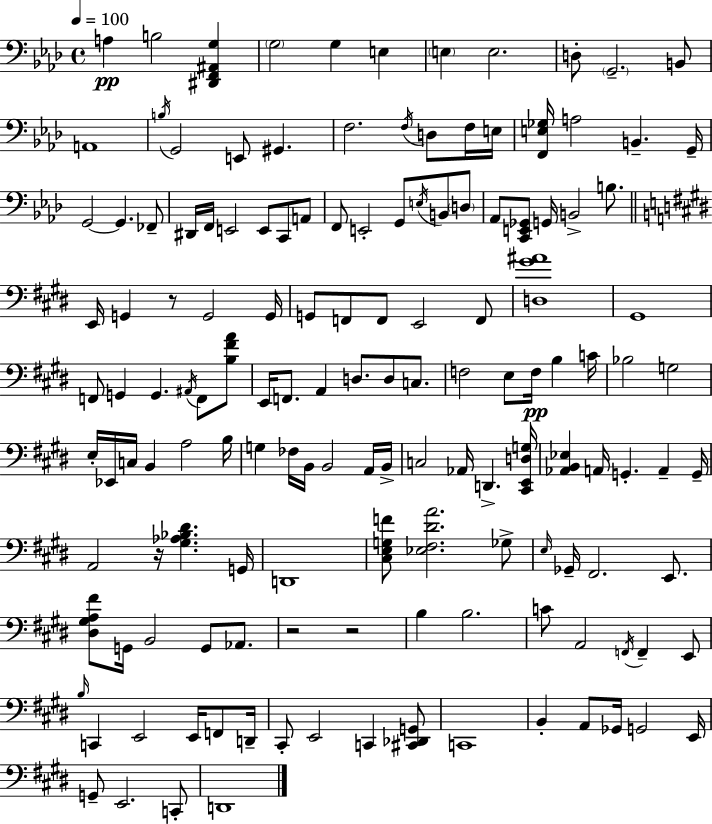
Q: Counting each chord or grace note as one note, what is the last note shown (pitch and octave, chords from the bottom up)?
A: D2